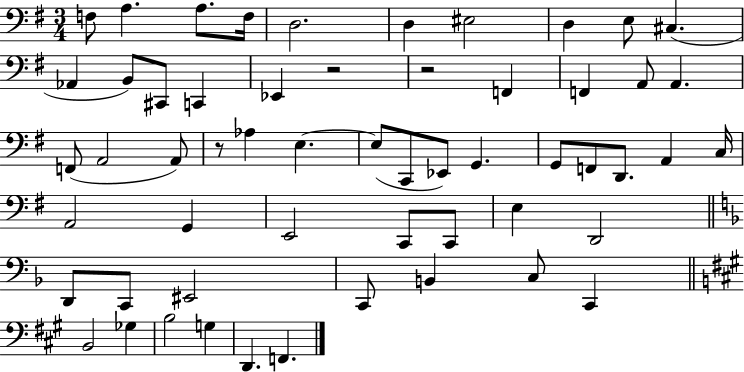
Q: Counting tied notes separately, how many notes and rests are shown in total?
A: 56